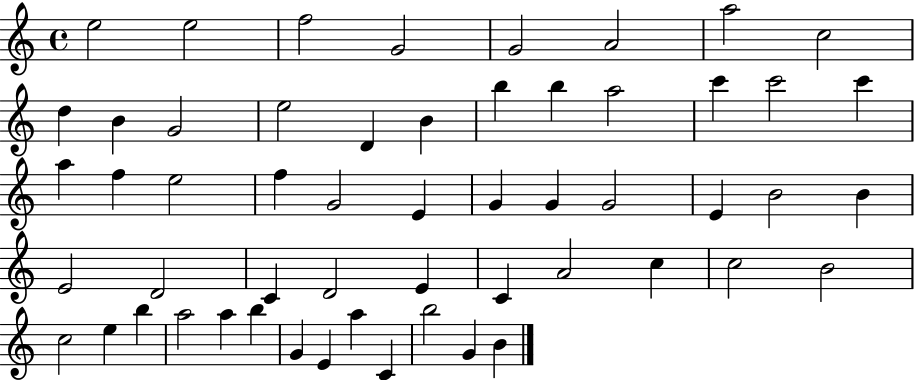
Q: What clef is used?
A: treble